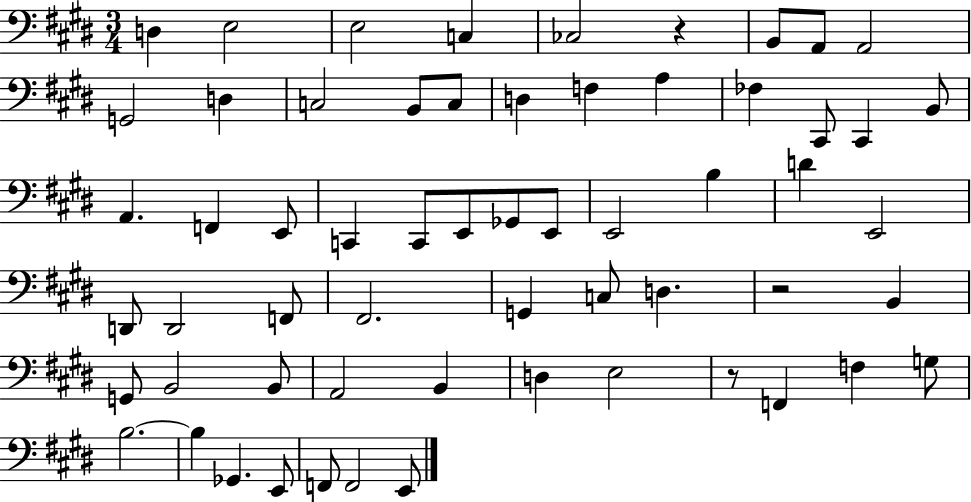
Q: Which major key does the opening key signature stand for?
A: E major